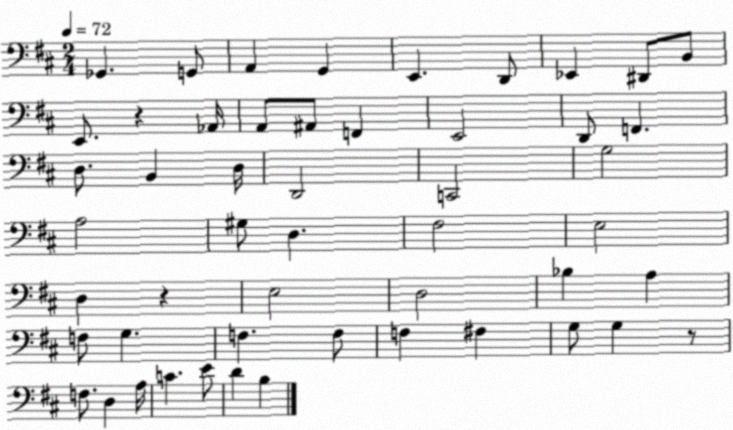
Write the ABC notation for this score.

X:1
T:
M:2/4
L:1/8
Q:1/4=72
K:D clef=bass
_G,,3 =G,, | A,,2 G,,2 | E,,3 D,, | _E,,2 ^D,, B,, |
E,,3/2 z2 _A,,/2 | A,, ^A,, =F,,2 | E,,4 | D,, =F,,3 |
D,3/2 B,,2 D,/2 | D,,4 | =C,,4 | G,4 |
A,4 | ^G, D,3 | F,4 | E,4 |
D,2 z2 | E,4 | D,4 | _B,2 A,2 |
=F, G,3 | =F,3 =F, | =F,2 ^F,2 | G, G,2 z |
=F,3/2 D,2 A,/2 | =C3 E | D2 B,2 |]